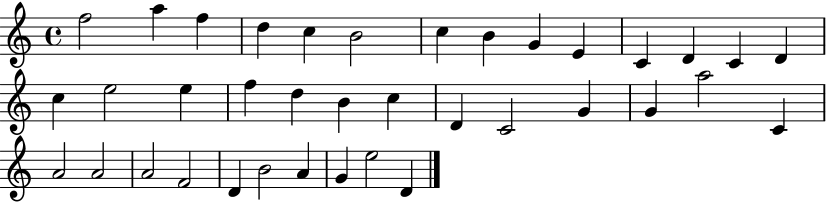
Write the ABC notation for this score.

X:1
T:
M:C
L:1/8
K:C
f4 a2 f2 | d2 c2 B4 | c2 B2 G2 E2 | C2 D2 C2 D2 |
c2 e4 e2 | f2 d2 B2 c2 | D2 C4 G2 | G2 a4 C2 |
A4 A4 | A4 F4 | D2 B4 A2 | G2 e4 D2 |]